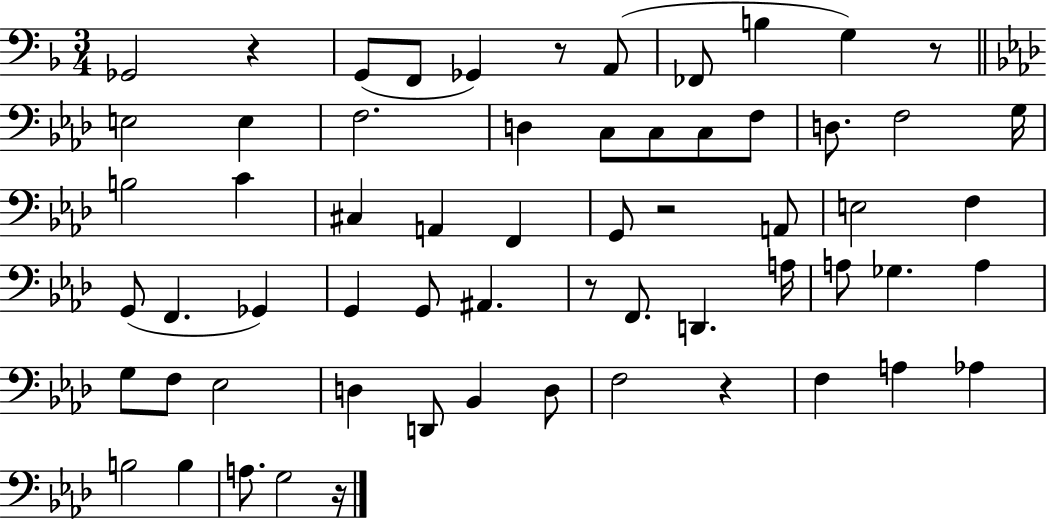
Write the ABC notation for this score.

X:1
T:
M:3/4
L:1/8
K:F clef=bass
_G,,4 z2 | (G,, F,, _G,,2) z (A,, | _F,, =B,2 G,2) z ||
K:Ab clef=bass
=E,4 =E,2 | F,6 | =D,2 C, C, C, F, | =D,3/2 F,4 G,/2 |
=B,4 C2 | ^C,2 =A,,2 F,,2 | G,, z4 =A,, | =E,4 F,2 |
(G,, F,,3 _G,,2) | G,,2 G,, ^A,,3 | z F,,3/2 =D,,3 =A,/2 | =A, _G,3 =A,2 |
G, F, E,4 | =D,2 =D,, B,,2 =D, | F,4 z2 | F,2 =A,2 _A,2 |
=B,4 =B,2 | =A,3/2 G,4 z/2 |]